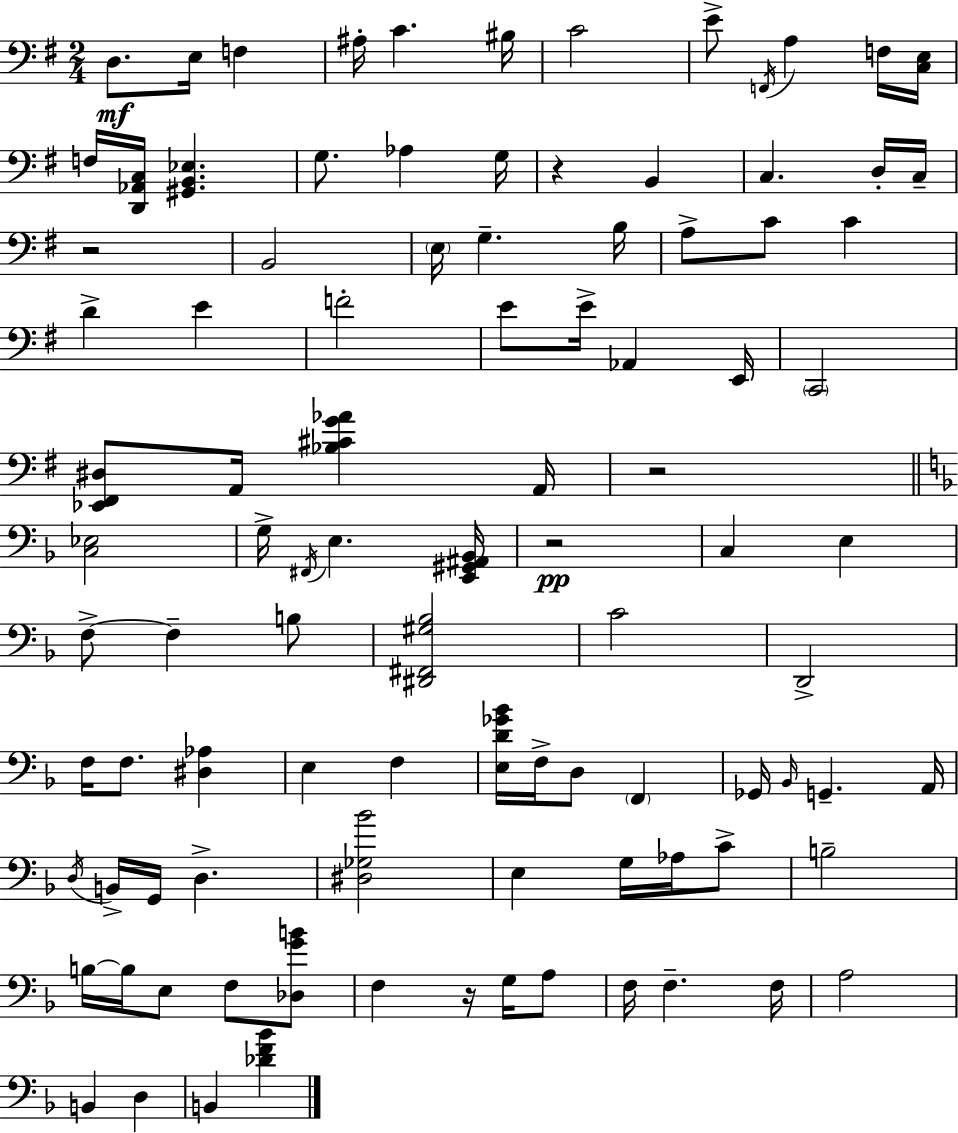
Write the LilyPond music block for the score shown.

{
  \clef bass
  \numericTimeSignature
  \time 2/4
  \key g \major
  d8.\mf e16 f4 | ais16-. c'4. bis16 | c'2 | e'8-> \acciaccatura { f,16 } a4 f16 <c e>16 | \break f16 <d, aes, c>16 <gis, b, ees>4. | g8. aes4 g16 | r4 b,4 | c4. d16-. c16-- | \break r2 | b,2 | \parenthesize e16 g4.-- b16 | a8-> c'8 c'4 | \break d'4-> e'4 | f'2-. | e'8 e'16-> aes,4 e,16 | \parenthesize c,2 | \break <ees, fis, dis>8 a,16 <bes cis' g' aes'>4 a,16 | r2 | \bar "||" \break \key d \minor <c ees>2 | g16-> \acciaccatura { fis,16 } e4. <e, gis, ais, bes,>16 | r2\pp | c4 e4 | \break f8->~ f4-- b8 | <dis, fis, gis bes>2 | c'2 | d,2-> | \break f16 f8. <dis aes>4 | e4 f4 | <e d' ges' bes'>16 f16-> d8 \parenthesize f,4 | ges,16 \grace { bes,16 } g,4.-- a,16 | \break \acciaccatura { d16 } b,16-> g,16 d4.-> | <dis ges bes'>2 | e4 g16 aes16 c'8-> | b2-- | \break b16~ b16 e8 f8 <des g' b'>8 | f4 r16 g16 a8 | f16 f4.-- f16 | a2 | \break b,4 d4 | b,4 <des' f' bes'>4 | \bar "|."
}